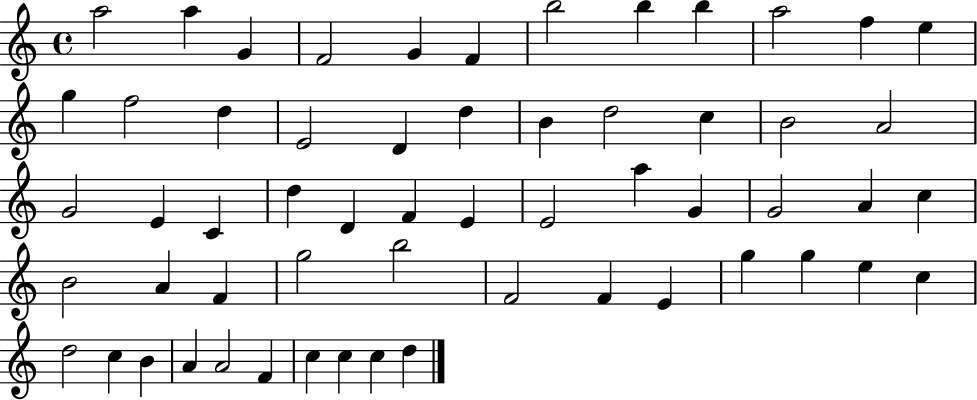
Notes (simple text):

A5/h A5/q G4/q F4/h G4/q F4/q B5/h B5/q B5/q A5/h F5/q E5/q G5/q F5/h D5/q E4/h D4/q D5/q B4/q D5/h C5/q B4/h A4/h G4/h E4/q C4/q D5/q D4/q F4/q E4/q E4/h A5/q G4/q G4/h A4/q C5/q B4/h A4/q F4/q G5/h B5/h F4/h F4/q E4/q G5/q G5/q E5/q C5/q D5/h C5/q B4/q A4/q A4/h F4/q C5/q C5/q C5/q D5/q